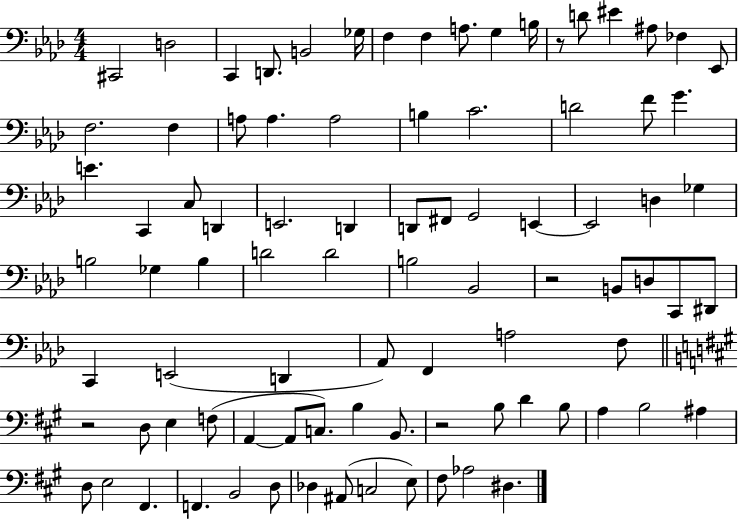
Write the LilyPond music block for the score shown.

{
  \clef bass
  \numericTimeSignature
  \time 4/4
  \key aes \major
  cis,2 d2 | c,4 d,8. b,2 ges16 | f4 f4 a8. g4 b16 | r8 d'8 eis'4 ais8 fes4 ees,8 | \break f2. f4 | a8 a4. a2 | b4 c'2. | d'2 f'8 g'4. | \break e'4. c,4 c8 d,4 | e,2. d,4 | d,8 fis,8 g,2 e,4~ | e,2 d4 ges4 | \break b2 ges4 b4 | d'2 d'2 | b2 bes,2 | r2 b,8 d8 c,8 dis,8 | \break c,4 e,2( d,4 | aes,8) f,4 a2 f8 | \bar "||" \break \key a \major r2 d8 e4 f8( | a,4~ a,8 c8.) b4 b,8. | r2 b8 d'4 b8 | a4 b2 ais4 | \break d8 e2 fis,4. | f,4. b,2 d8 | des4 ais,8( c2 e8) | fis8 aes2 dis4. | \break \bar "|."
}